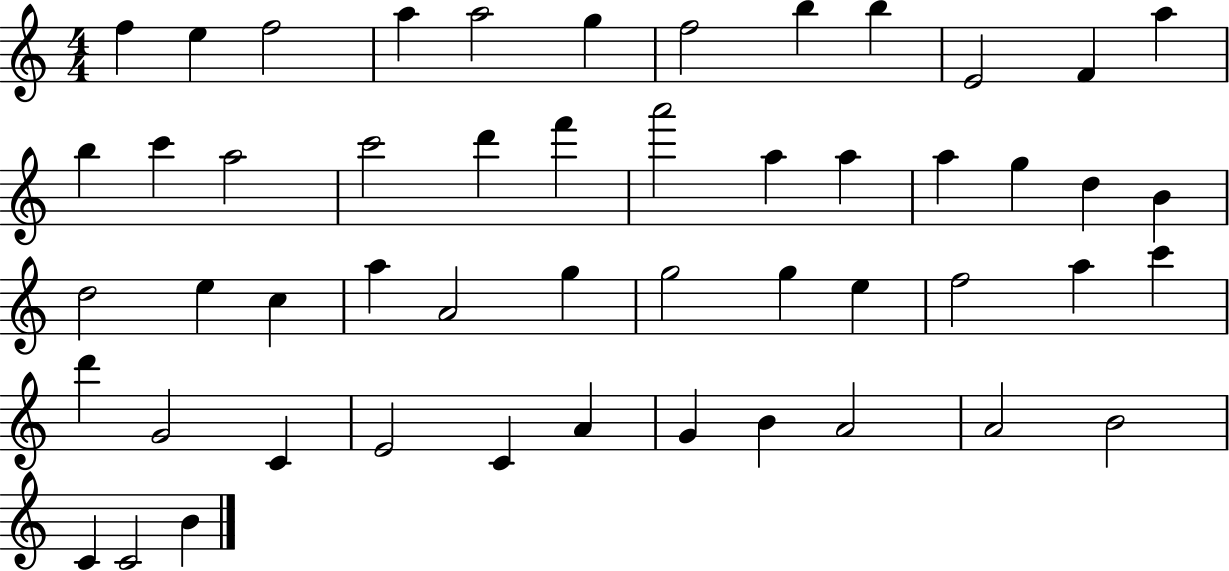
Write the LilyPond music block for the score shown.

{
  \clef treble
  \numericTimeSignature
  \time 4/4
  \key c \major
  f''4 e''4 f''2 | a''4 a''2 g''4 | f''2 b''4 b''4 | e'2 f'4 a''4 | \break b''4 c'''4 a''2 | c'''2 d'''4 f'''4 | a'''2 a''4 a''4 | a''4 g''4 d''4 b'4 | \break d''2 e''4 c''4 | a''4 a'2 g''4 | g''2 g''4 e''4 | f''2 a''4 c'''4 | \break d'''4 g'2 c'4 | e'2 c'4 a'4 | g'4 b'4 a'2 | a'2 b'2 | \break c'4 c'2 b'4 | \bar "|."
}